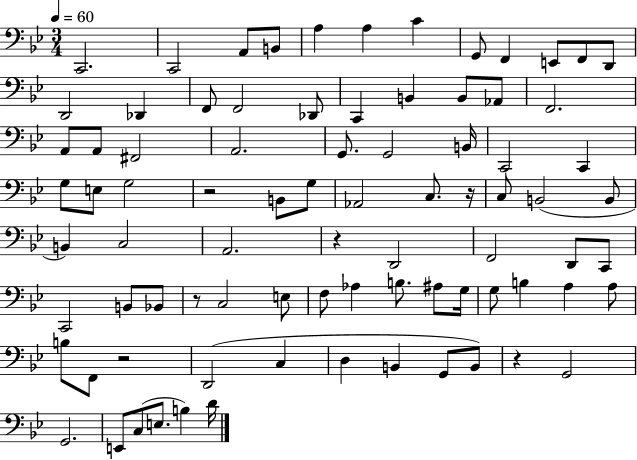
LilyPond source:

{
  \clef bass
  \numericTimeSignature
  \time 3/4
  \key bes \major
  \tempo 4 = 60
  c,2. | c,2 a,8 b,8 | a4 a4 c'4 | g,8 f,4 e,8 f,8 d,8 | \break d,2 des,4 | f,8 f,2 des,8 | c,4 b,4 b,8 aes,8 | f,2. | \break a,8 a,8 fis,2 | a,2. | g,8. g,2 b,16 | c,2 c,4 | \break g8 e8 g2 | r2 b,8 g8 | aes,2 c8. r16 | c8 b,2( b,8 | \break b,4) c2 | a,2. | r4 d,2 | f,2 d,8 c,8 | \break c,2 b,8 bes,8 | r8 c2 e8 | f8 aes4 b8. ais8 g16 | g8 b4 a4 a8 | \break b8 f,8 r2 | d,2( c4 | d4 b,4 g,8 b,8) | r4 g,2 | \break g,2. | e,8 c8( e8. b4) d'16 | \bar "|."
}